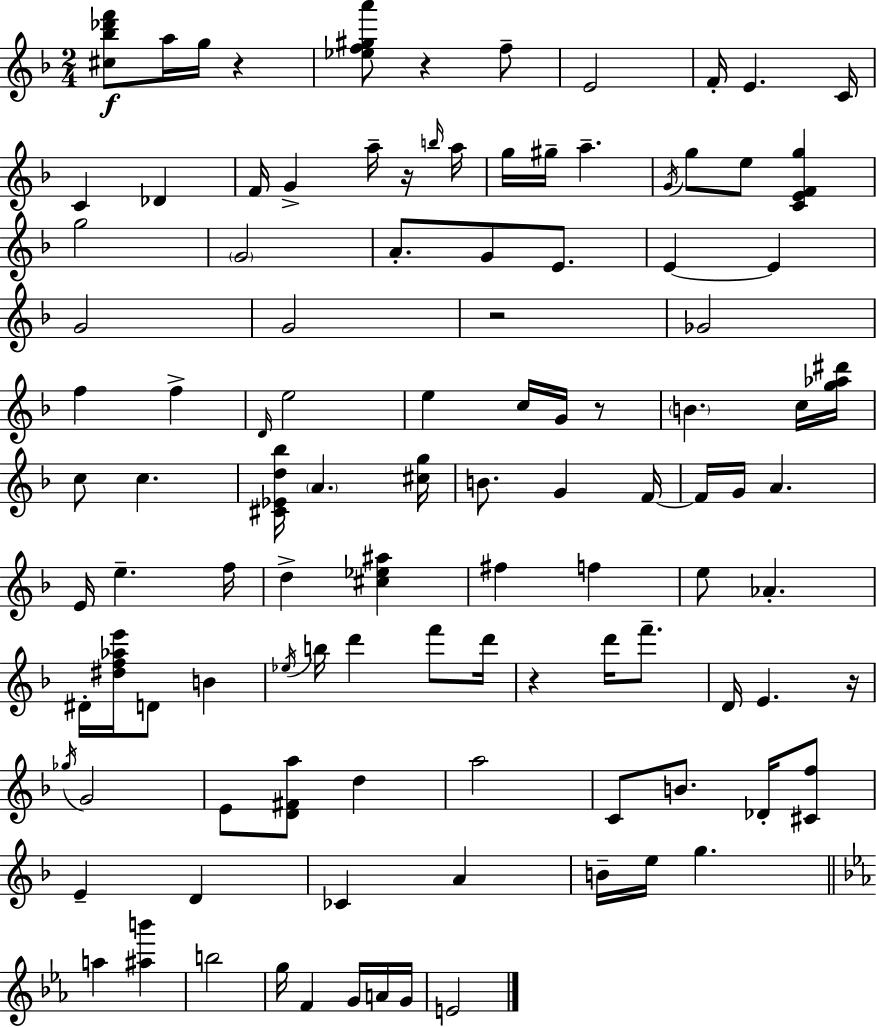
[C#5,Bb5,Db6,F6]/e A5/s G5/s R/q [Eb5,F5,G#5,A6]/e R/q F5/e E4/h F4/s E4/q. C4/s C4/q Db4/q F4/s G4/q A5/s R/s {B5/s} A5/s G5/s G#5/s A5/q. {G4/s} G5/e E5/e [C4,E4,F4,G5]/q G5/h G4/h A4/e. G4/e E4/e. E4/q E4/q G4/h G4/h R/h Gb4/h F5/q F5/q {D4/s} E5/h E5/q C5/s G4/s R/e B4/q. C5/s [G5,Ab5,D#6]/s C5/e C5/q. [C#4,Eb4,D5,Bb5]/s A4/q. [C#5,G5]/s B4/e. G4/q F4/s F4/s G4/s A4/q. E4/s E5/q. F5/s D5/q [C#5,Eb5,A#5]/q F#5/q F5/q E5/e Ab4/q. D#4/s [D#5,F5,Ab5,E6]/s D4/e B4/q {Eb5/s} B5/s D6/q F6/e D6/s R/q D6/s F6/e. D4/s E4/q. R/s {Gb5/s} G4/h E4/e [D4,F#4,A5]/e D5/q A5/h C4/e B4/e. Db4/s [C#4,F5]/e E4/q D4/q Cb4/q A4/q B4/s E5/s G5/q. A5/q [A#5,B6]/q B5/h G5/s F4/q G4/s A4/s G4/s E4/h